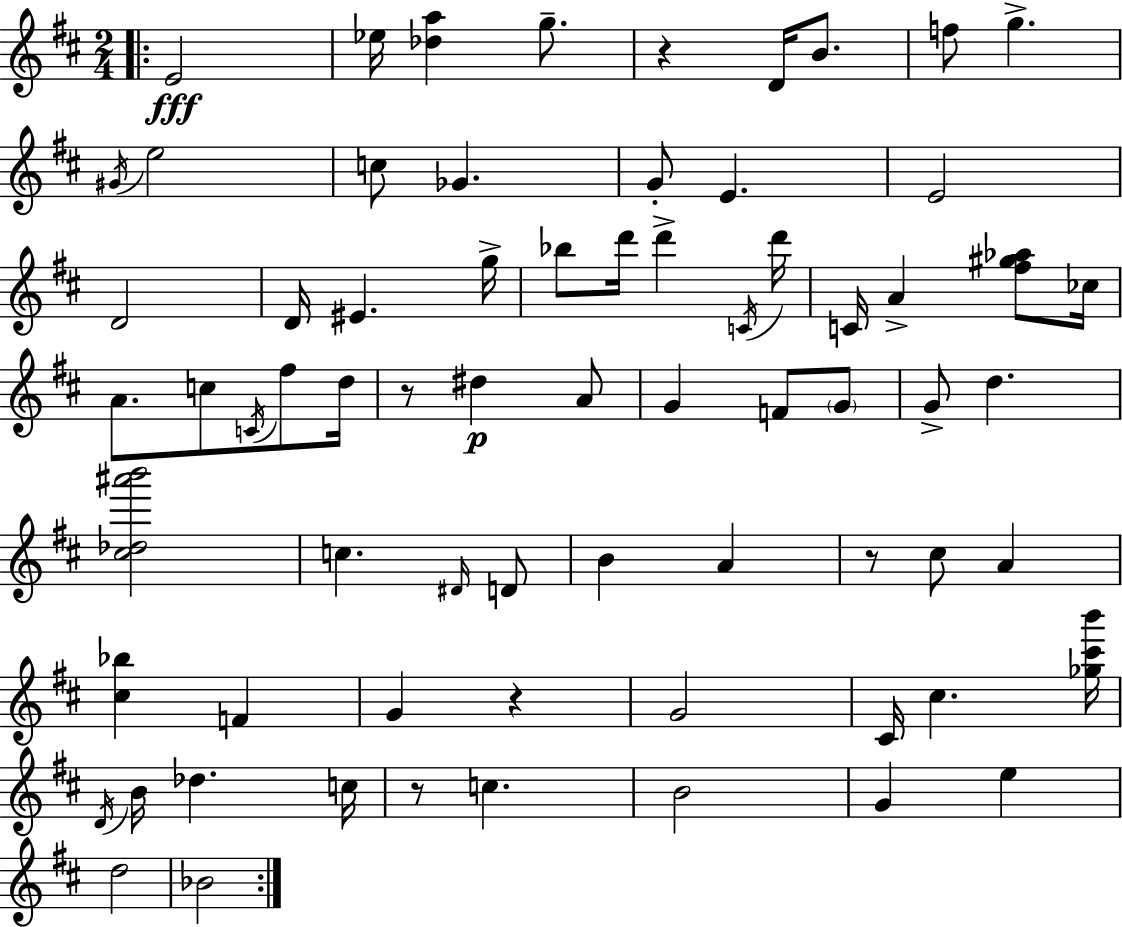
{
  \clef treble
  \numericTimeSignature
  \time 2/4
  \key d \major
  \repeat volta 2 { \bar ".|:" e'2\fff | ees''16 <des'' a''>4 g''8.-- | r4 d'16 b'8. | f''8 g''4.-> | \break \acciaccatura { gis'16 } e''2 | c''8 ges'4. | g'8-. e'4. | e'2 | \break d'2 | d'16 eis'4. g''16-> | bes''8 d'''16 d'''4-> \acciaccatura { c'16 } d'''16 | c'16 a'4-> <fis'' gis'' aes''>8 ces''16 | \break a'8. c''8 \acciaccatura { c'16 } fis''8 d''16 | r8 dis''4\p a'8 | g'4 f'8 \parenthesize g'8 | g'8-> d''4. | \break <cis'' des'' ais''' b'''>2 | c''4. \grace { dis'16 } d'8 | b'4 a'4 | r8 cis''8 a'4 | \break <cis'' bes''>4 f'4 | g'4 r4 | g'2 | cis'16 cis''4. <ges'' cis''' b'''>16 | \break \acciaccatura { d'16 } b'16 des''4. c''16 | r8 c''4. | b'2 | g'4 e''4 | \break d''2 | bes'2 | }
}